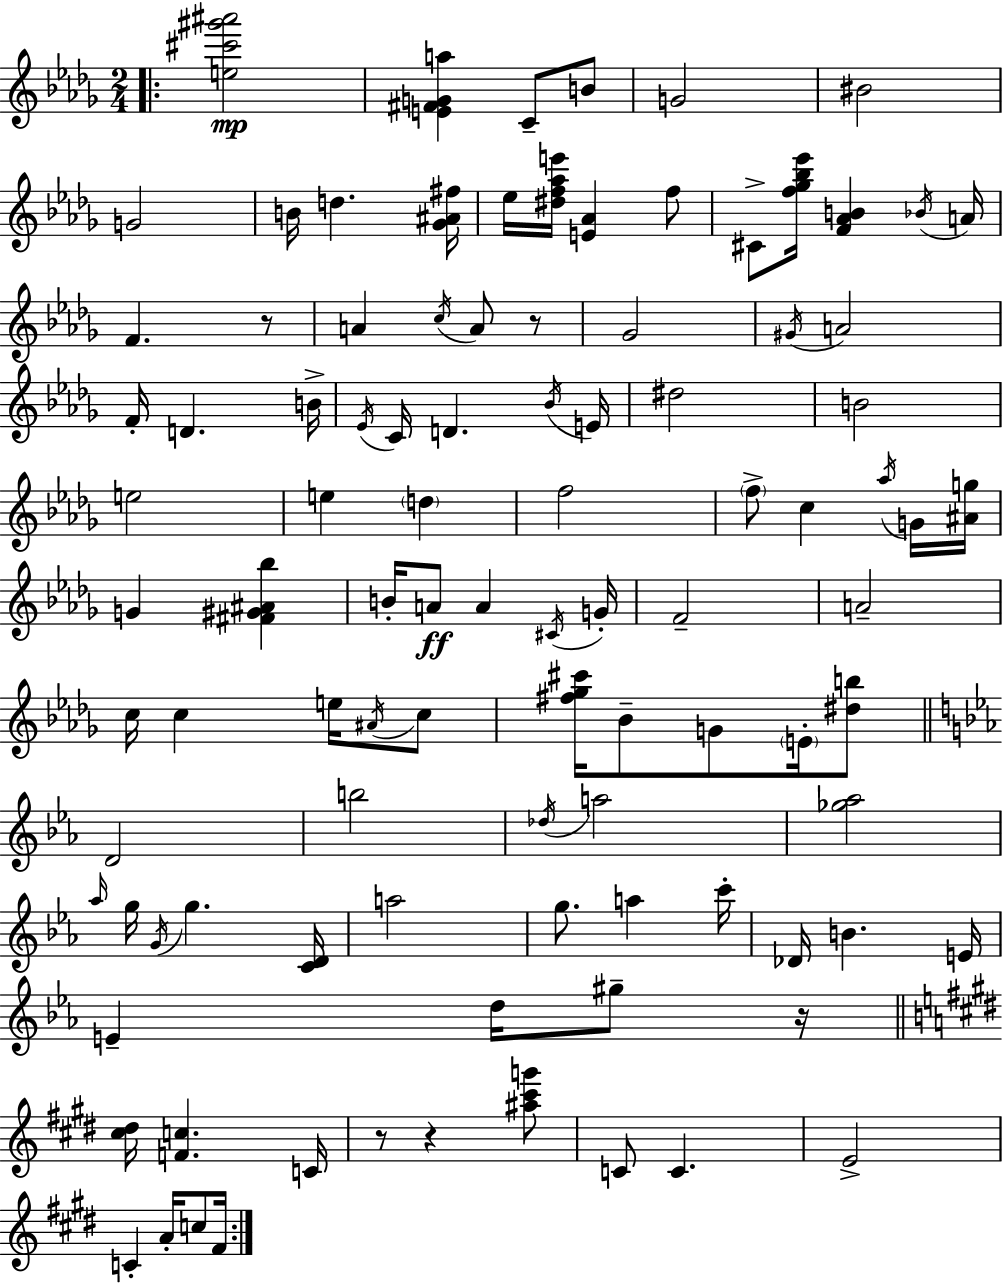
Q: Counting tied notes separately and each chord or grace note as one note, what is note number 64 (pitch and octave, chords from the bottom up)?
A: [D#5,B5]